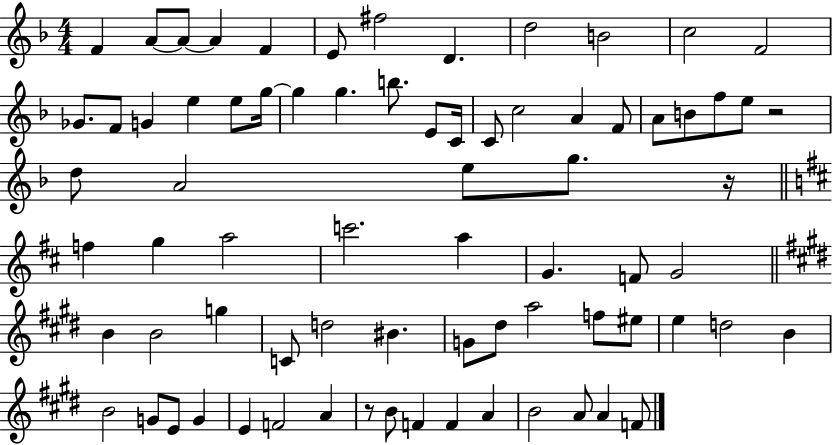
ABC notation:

X:1
T:
M:4/4
L:1/8
K:F
F2 A- A- A2 F2 | E ^f4 D3 | d4 =B4 | c4 F4 |
_G3/2 F =G2 e2 e =g/2- | g2 g3 =b3/2 E C/2 | C c4 A2 F | A =B f e z4 |
d A4 e g3/2 z/2 ||
K:D
=f2 g2 a4 | =c'6 a2 | G3 =F G4 ||
K:E
B2 B4 =g2 | =C =d4 ^B3 | =G d a4 =f ^e | e2 =d4 B2 |
B4 =G E =G2 | E2 =F4 A2 | z B =F2 =F2 A2 | B4 A A2 =F |]